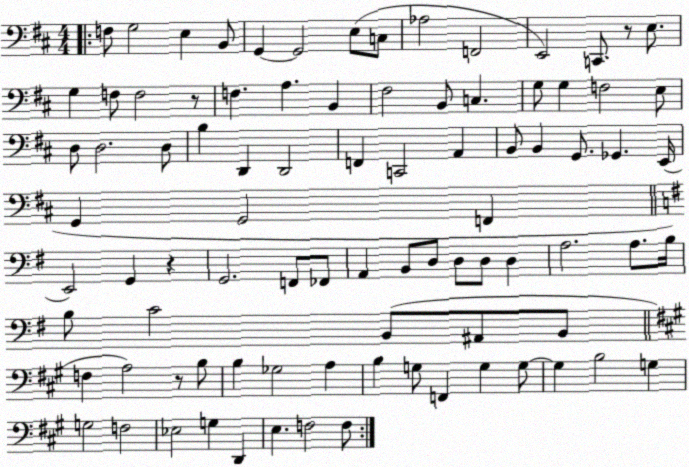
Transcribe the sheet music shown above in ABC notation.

X:1
T:
M:4/4
L:1/8
K:D clef=bass
|: =F, G,4 E,2 B,, | G,,2- G,,4 (E, =C, | _A,4 =F,,4 | E,,4) =C,,3/2 z E,3/2 |
G,2 =F, =F,4 z | =F,3 A,3 B,,2 | F,4 B,, =C,3 | G, G,2 =F,4 E, |
D, D,6 D, | B,2 D,,2 D,,4 | =F,,2 =C,,4 A,,2 | B,, B,,2 G,,3/2 _G,,3 (E,,/2 |
G,,2 G,,4 =F,,2 ||
K:G clef=bass
E,,4) G,,2 z2 | G,,6 =F,, _F,, | A,,2 B,, D, D, D, D,2 | A,6 A,3/2 B,/2 |
B, C4 (B,, ^A,, B,, ||
K:A clef=bass
=F,2 A,4) z B, | B,2 _G,4 A,2 | B,2 =G, =F,,2 =G,2 =G,- | =G,2 B,4 =G,2 |
=G,4 =F,4 | _E,4 =G,2 D,,2 | E,3 =F,4 =F, :|